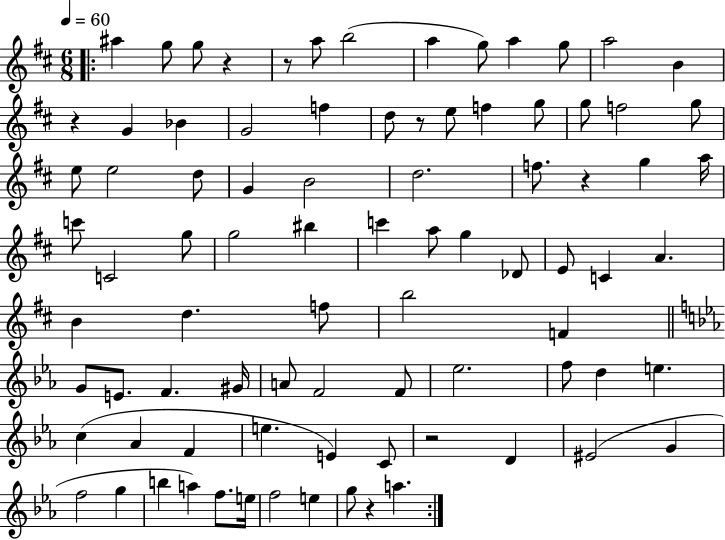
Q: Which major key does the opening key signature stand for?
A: D major